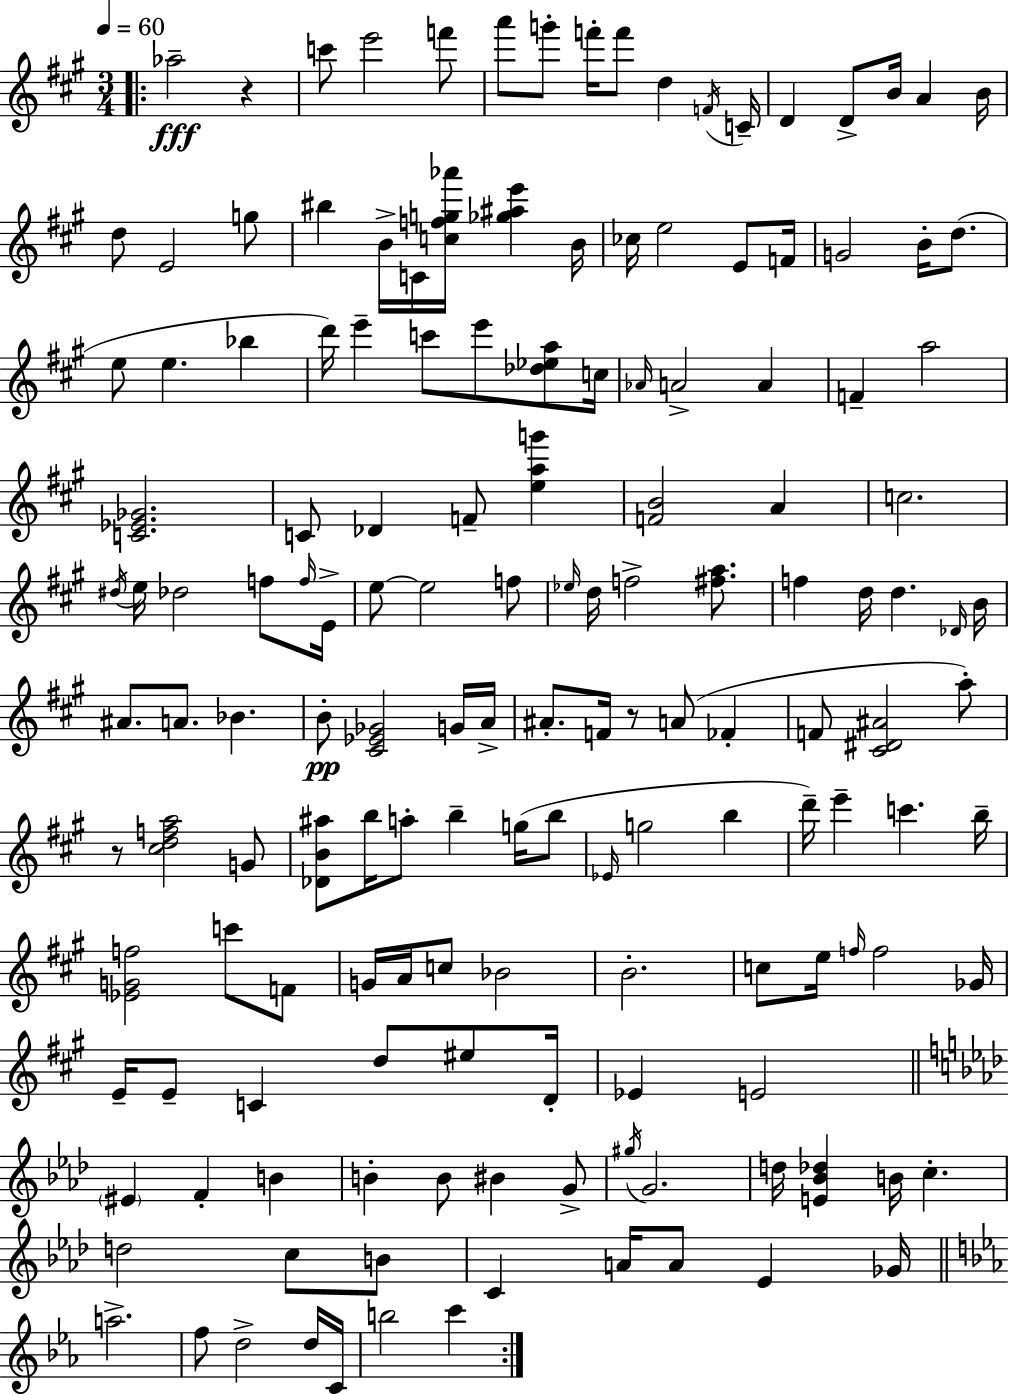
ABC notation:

X:1
T:
M:3/4
L:1/8
Q:1/4=60
K:A
|: !fff!!tenuto!_a4 z2 | =c' e'4 =f' | a' .=g' .=f'/2 =f' d2 {/=F/2} !tenuto!=C/2 | D2 !accent!D B/2 A2 B/2 |
d E4 =g | ^b2 !accent!=B/2 =C/2 [=c=f=g_a']/2 [_g^ae']2 =B/2 | _c/2 e4 E =F/2 | =G4 .B/2 (d3/2 |
e e3 _b2 | d'/2) !tenuto!e'2 =c' e' [_d_ea] =c/2 | {_A/2} !accent!=A4 =A2 | !tenuto!=F2 a4 |
[=C_E_G]6 | =C _D2 !tenuto!=F [ea=g']2 | [=FB]4 A2 | =c6 |
{/^d/2} e/2 _d4 =f {=f/2} !accent!E/2 | e- e4 =f | {_e/2} d/2 !accent!=f4 [^fa]3/2 | =f2 d/2 d3 {_D/2} B/2 |
^A3/2 =A3/2 _B3 | !pp!.B [C_E_G]4 =G/2 !accent!A/2 | .^A3/2 =F/2 z (=A ._F2 | =F [C^D^A]4 .=a) |
z [cd=fa]4 =G | [_DB^a] b/2 .=a !tenuto!b2 (=g/2 b | {_E/2} =g4 b2 | !tenuto!d'/2) !tenuto!e'2 =c'3 !tenuto!b/2 |
[_E=G=f]4 =c' =F | =G/2 A/2 =c _B4 | .B6 | =c e/2 {=f/2} =f4 _G/2 |
!tenuto!E/2 !tenuto!E =C2 d ^e .D/2 | _E2 =E4 ||
K:Ab
^E2 .F2 =B2 | .=B2 =B ^B2 !accent!G | {/^g/2} =G6 | =d/2 [=EB_d]2 =B/2 .c3 |
=d4 c =B | C2 =A/2 =A E2 _G/2 ||
K:Cm
!accent!=a6 | f !accent!d4 d/2 C/2 | =b4 c'2 :|